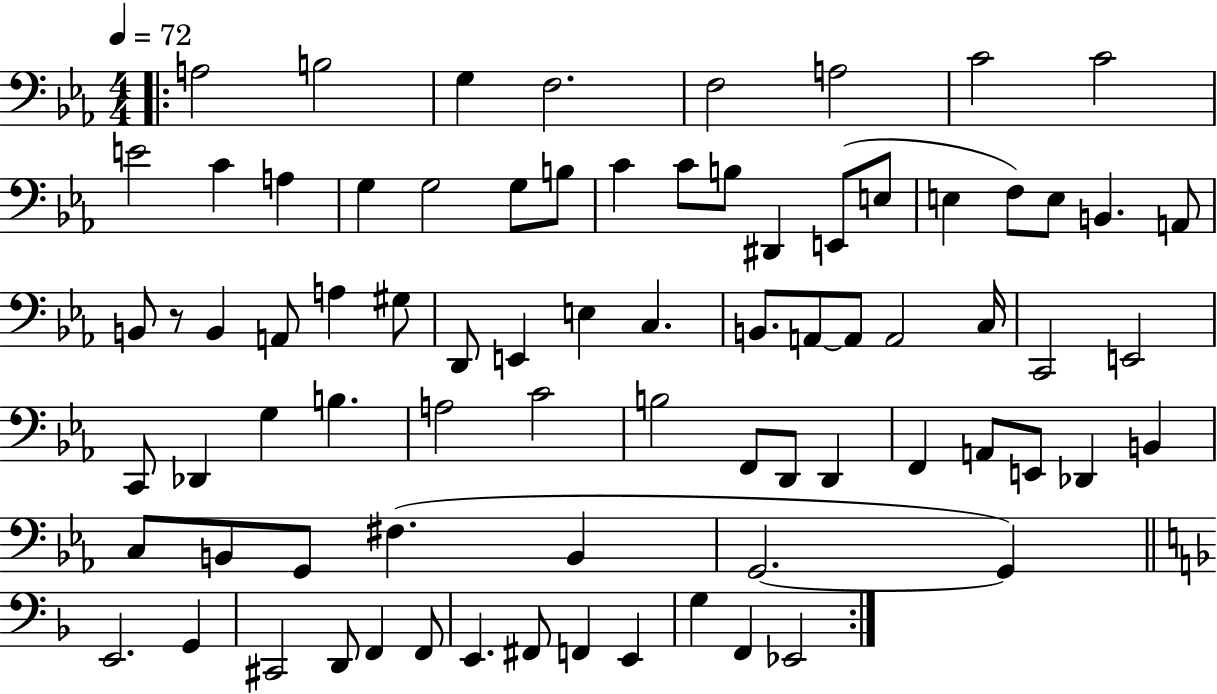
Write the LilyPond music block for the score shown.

{
  \clef bass
  \numericTimeSignature
  \time 4/4
  \key ees \major
  \tempo 4 = 72
  \repeat volta 2 { \bar ".|:" a2 b2 | g4 f2. | f2 a2 | c'2 c'2 | \break e'2 c'4 a4 | g4 g2 g8 b8 | c'4 c'8 b8 dis,4 e,8( e8 | e4 f8) e8 b,4. a,8 | \break b,8 r8 b,4 a,8 a4 gis8 | d,8 e,4 e4 c4. | b,8. a,8~ a,8 a,2 c16 | c,2 e,2 | \break c,8 des,4 g4 b4. | a2 c'2 | b2 f,8 d,8 d,4 | f,4 a,8 e,8 des,4 b,4 | \break c8 b,8 g,8 fis4.( b,4 | g,2.~ g,4) | \bar "||" \break \key d \minor e,2. g,4 | cis,2 d,8 f,4 f,8 | e,4. fis,8 f,4 e,4 | g4 f,4 ees,2 | \break }
}